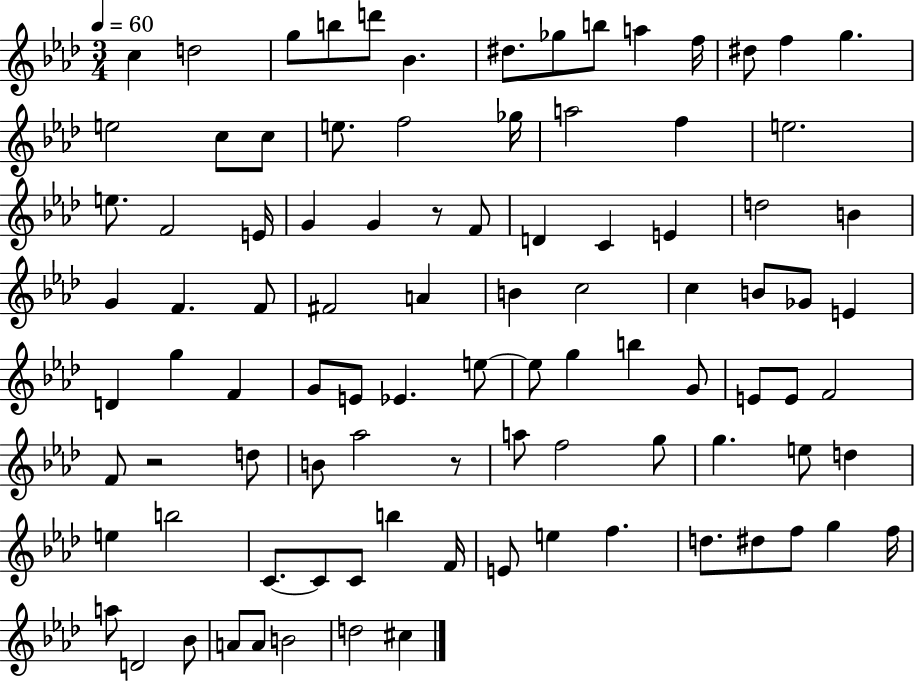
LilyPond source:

{
  \clef treble
  \numericTimeSignature
  \time 3/4
  \key aes \major
  \tempo 4 = 60
  c''4 d''2 | g''8 b''8 d'''8 bes'4. | dis''8. ges''8 b''8 a''4 f''16 | dis''8 f''4 g''4. | \break e''2 c''8 c''8 | e''8. f''2 ges''16 | a''2 f''4 | e''2. | \break e''8. f'2 e'16 | g'4 g'4 r8 f'8 | d'4 c'4 e'4 | d''2 b'4 | \break g'4 f'4. f'8 | fis'2 a'4 | b'4 c''2 | c''4 b'8 ges'8 e'4 | \break d'4 g''4 f'4 | g'8 e'8 ees'4. e''8~ | e''8 g''4 b''4 g'8 | e'8 e'8 f'2 | \break f'8 r2 d''8 | b'8 aes''2 r8 | a''8 f''2 g''8 | g''4. e''8 d''4 | \break e''4 b''2 | c'8.~ c'8 c'8 b''4 f'16 | e'8 e''4 f''4. | d''8. dis''8 f''8 g''4 f''16 | \break a''8 d'2 bes'8 | a'8 a'8 b'2 | d''2 cis''4 | \bar "|."
}